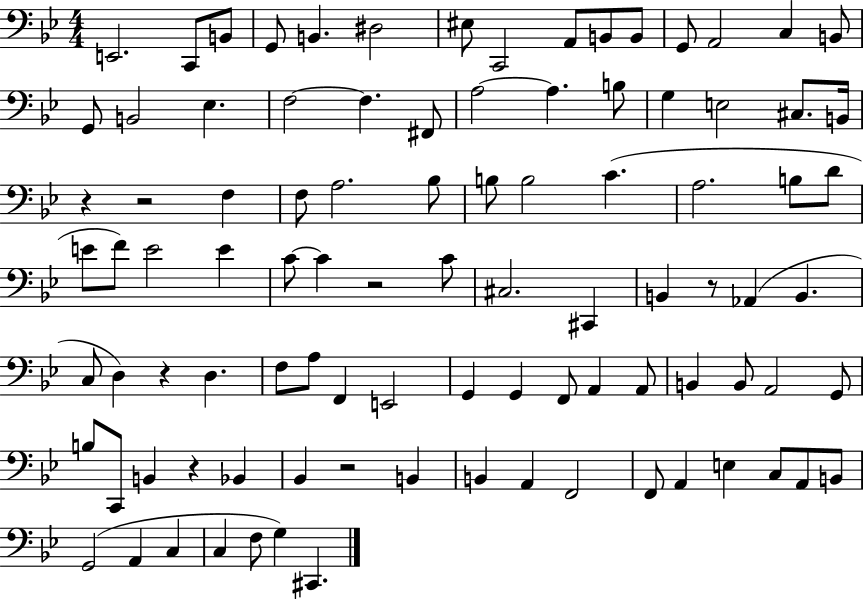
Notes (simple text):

E2/h. C2/e B2/e G2/e B2/q. D#3/h E#3/e C2/h A2/e B2/e B2/e G2/e A2/h C3/q B2/e G2/e B2/h Eb3/q. F3/h F3/q. F#2/e A3/h A3/q. B3/e G3/q E3/h C#3/e. B2/s R/q R/h F3/q F3/e A3/h. Bb3/e B3/e B3/h C4/q. A3/h. B3/e D4/e E4/e F4/e E4/h E4/q C4/e C4/q R/h C4/e C#3/h. C#2/q B2/q R/e Ab2/q B2/q. C3/e D3/q R/q D3/q. F3/e A3/e F2/q E2/h G2/q G2/q F2/e A2/q A2/e B2/q B2/e A2/h G2/e B3/e C2/e B2/q R/q Bb2/q Bb2/q R/h B2/q B2/q A2/q F2/h F2/e A2/q E3/q C3/e A2/e B2/e G2/h A2/q C3/q C3/q F3/e G3/q C#2/q.